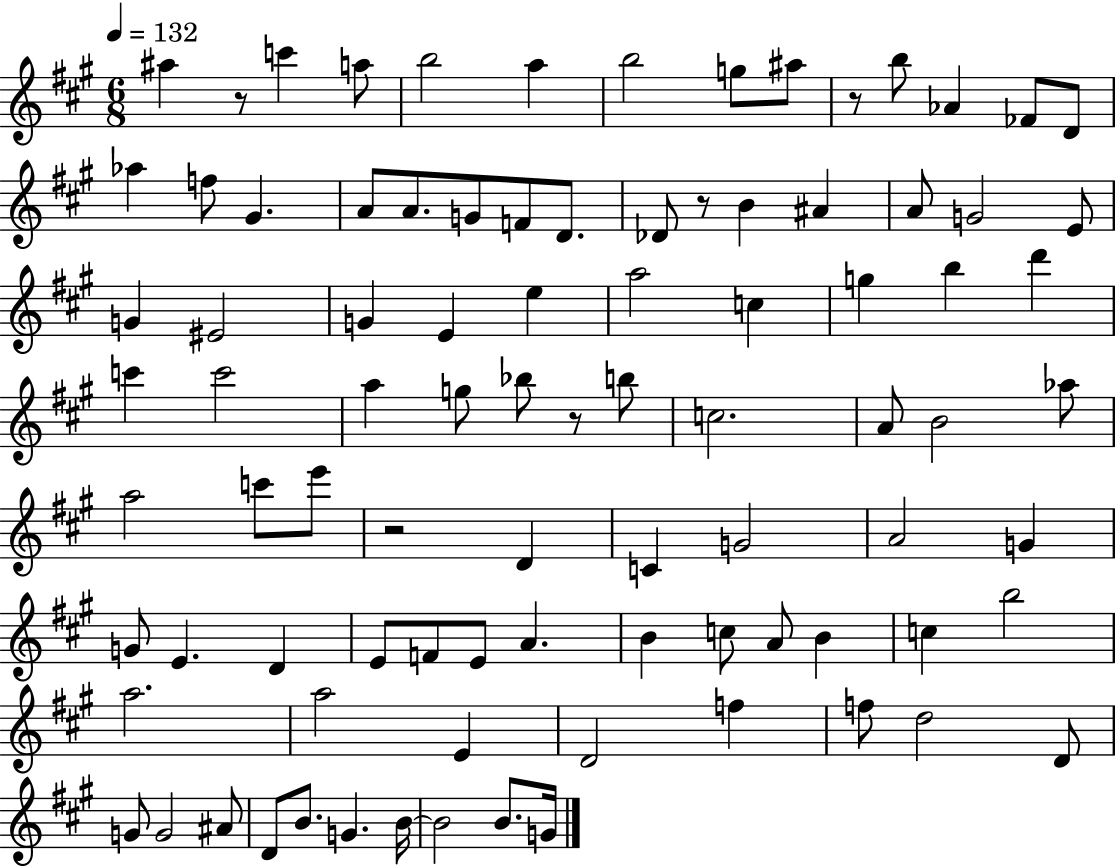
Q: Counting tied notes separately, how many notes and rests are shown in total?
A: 90